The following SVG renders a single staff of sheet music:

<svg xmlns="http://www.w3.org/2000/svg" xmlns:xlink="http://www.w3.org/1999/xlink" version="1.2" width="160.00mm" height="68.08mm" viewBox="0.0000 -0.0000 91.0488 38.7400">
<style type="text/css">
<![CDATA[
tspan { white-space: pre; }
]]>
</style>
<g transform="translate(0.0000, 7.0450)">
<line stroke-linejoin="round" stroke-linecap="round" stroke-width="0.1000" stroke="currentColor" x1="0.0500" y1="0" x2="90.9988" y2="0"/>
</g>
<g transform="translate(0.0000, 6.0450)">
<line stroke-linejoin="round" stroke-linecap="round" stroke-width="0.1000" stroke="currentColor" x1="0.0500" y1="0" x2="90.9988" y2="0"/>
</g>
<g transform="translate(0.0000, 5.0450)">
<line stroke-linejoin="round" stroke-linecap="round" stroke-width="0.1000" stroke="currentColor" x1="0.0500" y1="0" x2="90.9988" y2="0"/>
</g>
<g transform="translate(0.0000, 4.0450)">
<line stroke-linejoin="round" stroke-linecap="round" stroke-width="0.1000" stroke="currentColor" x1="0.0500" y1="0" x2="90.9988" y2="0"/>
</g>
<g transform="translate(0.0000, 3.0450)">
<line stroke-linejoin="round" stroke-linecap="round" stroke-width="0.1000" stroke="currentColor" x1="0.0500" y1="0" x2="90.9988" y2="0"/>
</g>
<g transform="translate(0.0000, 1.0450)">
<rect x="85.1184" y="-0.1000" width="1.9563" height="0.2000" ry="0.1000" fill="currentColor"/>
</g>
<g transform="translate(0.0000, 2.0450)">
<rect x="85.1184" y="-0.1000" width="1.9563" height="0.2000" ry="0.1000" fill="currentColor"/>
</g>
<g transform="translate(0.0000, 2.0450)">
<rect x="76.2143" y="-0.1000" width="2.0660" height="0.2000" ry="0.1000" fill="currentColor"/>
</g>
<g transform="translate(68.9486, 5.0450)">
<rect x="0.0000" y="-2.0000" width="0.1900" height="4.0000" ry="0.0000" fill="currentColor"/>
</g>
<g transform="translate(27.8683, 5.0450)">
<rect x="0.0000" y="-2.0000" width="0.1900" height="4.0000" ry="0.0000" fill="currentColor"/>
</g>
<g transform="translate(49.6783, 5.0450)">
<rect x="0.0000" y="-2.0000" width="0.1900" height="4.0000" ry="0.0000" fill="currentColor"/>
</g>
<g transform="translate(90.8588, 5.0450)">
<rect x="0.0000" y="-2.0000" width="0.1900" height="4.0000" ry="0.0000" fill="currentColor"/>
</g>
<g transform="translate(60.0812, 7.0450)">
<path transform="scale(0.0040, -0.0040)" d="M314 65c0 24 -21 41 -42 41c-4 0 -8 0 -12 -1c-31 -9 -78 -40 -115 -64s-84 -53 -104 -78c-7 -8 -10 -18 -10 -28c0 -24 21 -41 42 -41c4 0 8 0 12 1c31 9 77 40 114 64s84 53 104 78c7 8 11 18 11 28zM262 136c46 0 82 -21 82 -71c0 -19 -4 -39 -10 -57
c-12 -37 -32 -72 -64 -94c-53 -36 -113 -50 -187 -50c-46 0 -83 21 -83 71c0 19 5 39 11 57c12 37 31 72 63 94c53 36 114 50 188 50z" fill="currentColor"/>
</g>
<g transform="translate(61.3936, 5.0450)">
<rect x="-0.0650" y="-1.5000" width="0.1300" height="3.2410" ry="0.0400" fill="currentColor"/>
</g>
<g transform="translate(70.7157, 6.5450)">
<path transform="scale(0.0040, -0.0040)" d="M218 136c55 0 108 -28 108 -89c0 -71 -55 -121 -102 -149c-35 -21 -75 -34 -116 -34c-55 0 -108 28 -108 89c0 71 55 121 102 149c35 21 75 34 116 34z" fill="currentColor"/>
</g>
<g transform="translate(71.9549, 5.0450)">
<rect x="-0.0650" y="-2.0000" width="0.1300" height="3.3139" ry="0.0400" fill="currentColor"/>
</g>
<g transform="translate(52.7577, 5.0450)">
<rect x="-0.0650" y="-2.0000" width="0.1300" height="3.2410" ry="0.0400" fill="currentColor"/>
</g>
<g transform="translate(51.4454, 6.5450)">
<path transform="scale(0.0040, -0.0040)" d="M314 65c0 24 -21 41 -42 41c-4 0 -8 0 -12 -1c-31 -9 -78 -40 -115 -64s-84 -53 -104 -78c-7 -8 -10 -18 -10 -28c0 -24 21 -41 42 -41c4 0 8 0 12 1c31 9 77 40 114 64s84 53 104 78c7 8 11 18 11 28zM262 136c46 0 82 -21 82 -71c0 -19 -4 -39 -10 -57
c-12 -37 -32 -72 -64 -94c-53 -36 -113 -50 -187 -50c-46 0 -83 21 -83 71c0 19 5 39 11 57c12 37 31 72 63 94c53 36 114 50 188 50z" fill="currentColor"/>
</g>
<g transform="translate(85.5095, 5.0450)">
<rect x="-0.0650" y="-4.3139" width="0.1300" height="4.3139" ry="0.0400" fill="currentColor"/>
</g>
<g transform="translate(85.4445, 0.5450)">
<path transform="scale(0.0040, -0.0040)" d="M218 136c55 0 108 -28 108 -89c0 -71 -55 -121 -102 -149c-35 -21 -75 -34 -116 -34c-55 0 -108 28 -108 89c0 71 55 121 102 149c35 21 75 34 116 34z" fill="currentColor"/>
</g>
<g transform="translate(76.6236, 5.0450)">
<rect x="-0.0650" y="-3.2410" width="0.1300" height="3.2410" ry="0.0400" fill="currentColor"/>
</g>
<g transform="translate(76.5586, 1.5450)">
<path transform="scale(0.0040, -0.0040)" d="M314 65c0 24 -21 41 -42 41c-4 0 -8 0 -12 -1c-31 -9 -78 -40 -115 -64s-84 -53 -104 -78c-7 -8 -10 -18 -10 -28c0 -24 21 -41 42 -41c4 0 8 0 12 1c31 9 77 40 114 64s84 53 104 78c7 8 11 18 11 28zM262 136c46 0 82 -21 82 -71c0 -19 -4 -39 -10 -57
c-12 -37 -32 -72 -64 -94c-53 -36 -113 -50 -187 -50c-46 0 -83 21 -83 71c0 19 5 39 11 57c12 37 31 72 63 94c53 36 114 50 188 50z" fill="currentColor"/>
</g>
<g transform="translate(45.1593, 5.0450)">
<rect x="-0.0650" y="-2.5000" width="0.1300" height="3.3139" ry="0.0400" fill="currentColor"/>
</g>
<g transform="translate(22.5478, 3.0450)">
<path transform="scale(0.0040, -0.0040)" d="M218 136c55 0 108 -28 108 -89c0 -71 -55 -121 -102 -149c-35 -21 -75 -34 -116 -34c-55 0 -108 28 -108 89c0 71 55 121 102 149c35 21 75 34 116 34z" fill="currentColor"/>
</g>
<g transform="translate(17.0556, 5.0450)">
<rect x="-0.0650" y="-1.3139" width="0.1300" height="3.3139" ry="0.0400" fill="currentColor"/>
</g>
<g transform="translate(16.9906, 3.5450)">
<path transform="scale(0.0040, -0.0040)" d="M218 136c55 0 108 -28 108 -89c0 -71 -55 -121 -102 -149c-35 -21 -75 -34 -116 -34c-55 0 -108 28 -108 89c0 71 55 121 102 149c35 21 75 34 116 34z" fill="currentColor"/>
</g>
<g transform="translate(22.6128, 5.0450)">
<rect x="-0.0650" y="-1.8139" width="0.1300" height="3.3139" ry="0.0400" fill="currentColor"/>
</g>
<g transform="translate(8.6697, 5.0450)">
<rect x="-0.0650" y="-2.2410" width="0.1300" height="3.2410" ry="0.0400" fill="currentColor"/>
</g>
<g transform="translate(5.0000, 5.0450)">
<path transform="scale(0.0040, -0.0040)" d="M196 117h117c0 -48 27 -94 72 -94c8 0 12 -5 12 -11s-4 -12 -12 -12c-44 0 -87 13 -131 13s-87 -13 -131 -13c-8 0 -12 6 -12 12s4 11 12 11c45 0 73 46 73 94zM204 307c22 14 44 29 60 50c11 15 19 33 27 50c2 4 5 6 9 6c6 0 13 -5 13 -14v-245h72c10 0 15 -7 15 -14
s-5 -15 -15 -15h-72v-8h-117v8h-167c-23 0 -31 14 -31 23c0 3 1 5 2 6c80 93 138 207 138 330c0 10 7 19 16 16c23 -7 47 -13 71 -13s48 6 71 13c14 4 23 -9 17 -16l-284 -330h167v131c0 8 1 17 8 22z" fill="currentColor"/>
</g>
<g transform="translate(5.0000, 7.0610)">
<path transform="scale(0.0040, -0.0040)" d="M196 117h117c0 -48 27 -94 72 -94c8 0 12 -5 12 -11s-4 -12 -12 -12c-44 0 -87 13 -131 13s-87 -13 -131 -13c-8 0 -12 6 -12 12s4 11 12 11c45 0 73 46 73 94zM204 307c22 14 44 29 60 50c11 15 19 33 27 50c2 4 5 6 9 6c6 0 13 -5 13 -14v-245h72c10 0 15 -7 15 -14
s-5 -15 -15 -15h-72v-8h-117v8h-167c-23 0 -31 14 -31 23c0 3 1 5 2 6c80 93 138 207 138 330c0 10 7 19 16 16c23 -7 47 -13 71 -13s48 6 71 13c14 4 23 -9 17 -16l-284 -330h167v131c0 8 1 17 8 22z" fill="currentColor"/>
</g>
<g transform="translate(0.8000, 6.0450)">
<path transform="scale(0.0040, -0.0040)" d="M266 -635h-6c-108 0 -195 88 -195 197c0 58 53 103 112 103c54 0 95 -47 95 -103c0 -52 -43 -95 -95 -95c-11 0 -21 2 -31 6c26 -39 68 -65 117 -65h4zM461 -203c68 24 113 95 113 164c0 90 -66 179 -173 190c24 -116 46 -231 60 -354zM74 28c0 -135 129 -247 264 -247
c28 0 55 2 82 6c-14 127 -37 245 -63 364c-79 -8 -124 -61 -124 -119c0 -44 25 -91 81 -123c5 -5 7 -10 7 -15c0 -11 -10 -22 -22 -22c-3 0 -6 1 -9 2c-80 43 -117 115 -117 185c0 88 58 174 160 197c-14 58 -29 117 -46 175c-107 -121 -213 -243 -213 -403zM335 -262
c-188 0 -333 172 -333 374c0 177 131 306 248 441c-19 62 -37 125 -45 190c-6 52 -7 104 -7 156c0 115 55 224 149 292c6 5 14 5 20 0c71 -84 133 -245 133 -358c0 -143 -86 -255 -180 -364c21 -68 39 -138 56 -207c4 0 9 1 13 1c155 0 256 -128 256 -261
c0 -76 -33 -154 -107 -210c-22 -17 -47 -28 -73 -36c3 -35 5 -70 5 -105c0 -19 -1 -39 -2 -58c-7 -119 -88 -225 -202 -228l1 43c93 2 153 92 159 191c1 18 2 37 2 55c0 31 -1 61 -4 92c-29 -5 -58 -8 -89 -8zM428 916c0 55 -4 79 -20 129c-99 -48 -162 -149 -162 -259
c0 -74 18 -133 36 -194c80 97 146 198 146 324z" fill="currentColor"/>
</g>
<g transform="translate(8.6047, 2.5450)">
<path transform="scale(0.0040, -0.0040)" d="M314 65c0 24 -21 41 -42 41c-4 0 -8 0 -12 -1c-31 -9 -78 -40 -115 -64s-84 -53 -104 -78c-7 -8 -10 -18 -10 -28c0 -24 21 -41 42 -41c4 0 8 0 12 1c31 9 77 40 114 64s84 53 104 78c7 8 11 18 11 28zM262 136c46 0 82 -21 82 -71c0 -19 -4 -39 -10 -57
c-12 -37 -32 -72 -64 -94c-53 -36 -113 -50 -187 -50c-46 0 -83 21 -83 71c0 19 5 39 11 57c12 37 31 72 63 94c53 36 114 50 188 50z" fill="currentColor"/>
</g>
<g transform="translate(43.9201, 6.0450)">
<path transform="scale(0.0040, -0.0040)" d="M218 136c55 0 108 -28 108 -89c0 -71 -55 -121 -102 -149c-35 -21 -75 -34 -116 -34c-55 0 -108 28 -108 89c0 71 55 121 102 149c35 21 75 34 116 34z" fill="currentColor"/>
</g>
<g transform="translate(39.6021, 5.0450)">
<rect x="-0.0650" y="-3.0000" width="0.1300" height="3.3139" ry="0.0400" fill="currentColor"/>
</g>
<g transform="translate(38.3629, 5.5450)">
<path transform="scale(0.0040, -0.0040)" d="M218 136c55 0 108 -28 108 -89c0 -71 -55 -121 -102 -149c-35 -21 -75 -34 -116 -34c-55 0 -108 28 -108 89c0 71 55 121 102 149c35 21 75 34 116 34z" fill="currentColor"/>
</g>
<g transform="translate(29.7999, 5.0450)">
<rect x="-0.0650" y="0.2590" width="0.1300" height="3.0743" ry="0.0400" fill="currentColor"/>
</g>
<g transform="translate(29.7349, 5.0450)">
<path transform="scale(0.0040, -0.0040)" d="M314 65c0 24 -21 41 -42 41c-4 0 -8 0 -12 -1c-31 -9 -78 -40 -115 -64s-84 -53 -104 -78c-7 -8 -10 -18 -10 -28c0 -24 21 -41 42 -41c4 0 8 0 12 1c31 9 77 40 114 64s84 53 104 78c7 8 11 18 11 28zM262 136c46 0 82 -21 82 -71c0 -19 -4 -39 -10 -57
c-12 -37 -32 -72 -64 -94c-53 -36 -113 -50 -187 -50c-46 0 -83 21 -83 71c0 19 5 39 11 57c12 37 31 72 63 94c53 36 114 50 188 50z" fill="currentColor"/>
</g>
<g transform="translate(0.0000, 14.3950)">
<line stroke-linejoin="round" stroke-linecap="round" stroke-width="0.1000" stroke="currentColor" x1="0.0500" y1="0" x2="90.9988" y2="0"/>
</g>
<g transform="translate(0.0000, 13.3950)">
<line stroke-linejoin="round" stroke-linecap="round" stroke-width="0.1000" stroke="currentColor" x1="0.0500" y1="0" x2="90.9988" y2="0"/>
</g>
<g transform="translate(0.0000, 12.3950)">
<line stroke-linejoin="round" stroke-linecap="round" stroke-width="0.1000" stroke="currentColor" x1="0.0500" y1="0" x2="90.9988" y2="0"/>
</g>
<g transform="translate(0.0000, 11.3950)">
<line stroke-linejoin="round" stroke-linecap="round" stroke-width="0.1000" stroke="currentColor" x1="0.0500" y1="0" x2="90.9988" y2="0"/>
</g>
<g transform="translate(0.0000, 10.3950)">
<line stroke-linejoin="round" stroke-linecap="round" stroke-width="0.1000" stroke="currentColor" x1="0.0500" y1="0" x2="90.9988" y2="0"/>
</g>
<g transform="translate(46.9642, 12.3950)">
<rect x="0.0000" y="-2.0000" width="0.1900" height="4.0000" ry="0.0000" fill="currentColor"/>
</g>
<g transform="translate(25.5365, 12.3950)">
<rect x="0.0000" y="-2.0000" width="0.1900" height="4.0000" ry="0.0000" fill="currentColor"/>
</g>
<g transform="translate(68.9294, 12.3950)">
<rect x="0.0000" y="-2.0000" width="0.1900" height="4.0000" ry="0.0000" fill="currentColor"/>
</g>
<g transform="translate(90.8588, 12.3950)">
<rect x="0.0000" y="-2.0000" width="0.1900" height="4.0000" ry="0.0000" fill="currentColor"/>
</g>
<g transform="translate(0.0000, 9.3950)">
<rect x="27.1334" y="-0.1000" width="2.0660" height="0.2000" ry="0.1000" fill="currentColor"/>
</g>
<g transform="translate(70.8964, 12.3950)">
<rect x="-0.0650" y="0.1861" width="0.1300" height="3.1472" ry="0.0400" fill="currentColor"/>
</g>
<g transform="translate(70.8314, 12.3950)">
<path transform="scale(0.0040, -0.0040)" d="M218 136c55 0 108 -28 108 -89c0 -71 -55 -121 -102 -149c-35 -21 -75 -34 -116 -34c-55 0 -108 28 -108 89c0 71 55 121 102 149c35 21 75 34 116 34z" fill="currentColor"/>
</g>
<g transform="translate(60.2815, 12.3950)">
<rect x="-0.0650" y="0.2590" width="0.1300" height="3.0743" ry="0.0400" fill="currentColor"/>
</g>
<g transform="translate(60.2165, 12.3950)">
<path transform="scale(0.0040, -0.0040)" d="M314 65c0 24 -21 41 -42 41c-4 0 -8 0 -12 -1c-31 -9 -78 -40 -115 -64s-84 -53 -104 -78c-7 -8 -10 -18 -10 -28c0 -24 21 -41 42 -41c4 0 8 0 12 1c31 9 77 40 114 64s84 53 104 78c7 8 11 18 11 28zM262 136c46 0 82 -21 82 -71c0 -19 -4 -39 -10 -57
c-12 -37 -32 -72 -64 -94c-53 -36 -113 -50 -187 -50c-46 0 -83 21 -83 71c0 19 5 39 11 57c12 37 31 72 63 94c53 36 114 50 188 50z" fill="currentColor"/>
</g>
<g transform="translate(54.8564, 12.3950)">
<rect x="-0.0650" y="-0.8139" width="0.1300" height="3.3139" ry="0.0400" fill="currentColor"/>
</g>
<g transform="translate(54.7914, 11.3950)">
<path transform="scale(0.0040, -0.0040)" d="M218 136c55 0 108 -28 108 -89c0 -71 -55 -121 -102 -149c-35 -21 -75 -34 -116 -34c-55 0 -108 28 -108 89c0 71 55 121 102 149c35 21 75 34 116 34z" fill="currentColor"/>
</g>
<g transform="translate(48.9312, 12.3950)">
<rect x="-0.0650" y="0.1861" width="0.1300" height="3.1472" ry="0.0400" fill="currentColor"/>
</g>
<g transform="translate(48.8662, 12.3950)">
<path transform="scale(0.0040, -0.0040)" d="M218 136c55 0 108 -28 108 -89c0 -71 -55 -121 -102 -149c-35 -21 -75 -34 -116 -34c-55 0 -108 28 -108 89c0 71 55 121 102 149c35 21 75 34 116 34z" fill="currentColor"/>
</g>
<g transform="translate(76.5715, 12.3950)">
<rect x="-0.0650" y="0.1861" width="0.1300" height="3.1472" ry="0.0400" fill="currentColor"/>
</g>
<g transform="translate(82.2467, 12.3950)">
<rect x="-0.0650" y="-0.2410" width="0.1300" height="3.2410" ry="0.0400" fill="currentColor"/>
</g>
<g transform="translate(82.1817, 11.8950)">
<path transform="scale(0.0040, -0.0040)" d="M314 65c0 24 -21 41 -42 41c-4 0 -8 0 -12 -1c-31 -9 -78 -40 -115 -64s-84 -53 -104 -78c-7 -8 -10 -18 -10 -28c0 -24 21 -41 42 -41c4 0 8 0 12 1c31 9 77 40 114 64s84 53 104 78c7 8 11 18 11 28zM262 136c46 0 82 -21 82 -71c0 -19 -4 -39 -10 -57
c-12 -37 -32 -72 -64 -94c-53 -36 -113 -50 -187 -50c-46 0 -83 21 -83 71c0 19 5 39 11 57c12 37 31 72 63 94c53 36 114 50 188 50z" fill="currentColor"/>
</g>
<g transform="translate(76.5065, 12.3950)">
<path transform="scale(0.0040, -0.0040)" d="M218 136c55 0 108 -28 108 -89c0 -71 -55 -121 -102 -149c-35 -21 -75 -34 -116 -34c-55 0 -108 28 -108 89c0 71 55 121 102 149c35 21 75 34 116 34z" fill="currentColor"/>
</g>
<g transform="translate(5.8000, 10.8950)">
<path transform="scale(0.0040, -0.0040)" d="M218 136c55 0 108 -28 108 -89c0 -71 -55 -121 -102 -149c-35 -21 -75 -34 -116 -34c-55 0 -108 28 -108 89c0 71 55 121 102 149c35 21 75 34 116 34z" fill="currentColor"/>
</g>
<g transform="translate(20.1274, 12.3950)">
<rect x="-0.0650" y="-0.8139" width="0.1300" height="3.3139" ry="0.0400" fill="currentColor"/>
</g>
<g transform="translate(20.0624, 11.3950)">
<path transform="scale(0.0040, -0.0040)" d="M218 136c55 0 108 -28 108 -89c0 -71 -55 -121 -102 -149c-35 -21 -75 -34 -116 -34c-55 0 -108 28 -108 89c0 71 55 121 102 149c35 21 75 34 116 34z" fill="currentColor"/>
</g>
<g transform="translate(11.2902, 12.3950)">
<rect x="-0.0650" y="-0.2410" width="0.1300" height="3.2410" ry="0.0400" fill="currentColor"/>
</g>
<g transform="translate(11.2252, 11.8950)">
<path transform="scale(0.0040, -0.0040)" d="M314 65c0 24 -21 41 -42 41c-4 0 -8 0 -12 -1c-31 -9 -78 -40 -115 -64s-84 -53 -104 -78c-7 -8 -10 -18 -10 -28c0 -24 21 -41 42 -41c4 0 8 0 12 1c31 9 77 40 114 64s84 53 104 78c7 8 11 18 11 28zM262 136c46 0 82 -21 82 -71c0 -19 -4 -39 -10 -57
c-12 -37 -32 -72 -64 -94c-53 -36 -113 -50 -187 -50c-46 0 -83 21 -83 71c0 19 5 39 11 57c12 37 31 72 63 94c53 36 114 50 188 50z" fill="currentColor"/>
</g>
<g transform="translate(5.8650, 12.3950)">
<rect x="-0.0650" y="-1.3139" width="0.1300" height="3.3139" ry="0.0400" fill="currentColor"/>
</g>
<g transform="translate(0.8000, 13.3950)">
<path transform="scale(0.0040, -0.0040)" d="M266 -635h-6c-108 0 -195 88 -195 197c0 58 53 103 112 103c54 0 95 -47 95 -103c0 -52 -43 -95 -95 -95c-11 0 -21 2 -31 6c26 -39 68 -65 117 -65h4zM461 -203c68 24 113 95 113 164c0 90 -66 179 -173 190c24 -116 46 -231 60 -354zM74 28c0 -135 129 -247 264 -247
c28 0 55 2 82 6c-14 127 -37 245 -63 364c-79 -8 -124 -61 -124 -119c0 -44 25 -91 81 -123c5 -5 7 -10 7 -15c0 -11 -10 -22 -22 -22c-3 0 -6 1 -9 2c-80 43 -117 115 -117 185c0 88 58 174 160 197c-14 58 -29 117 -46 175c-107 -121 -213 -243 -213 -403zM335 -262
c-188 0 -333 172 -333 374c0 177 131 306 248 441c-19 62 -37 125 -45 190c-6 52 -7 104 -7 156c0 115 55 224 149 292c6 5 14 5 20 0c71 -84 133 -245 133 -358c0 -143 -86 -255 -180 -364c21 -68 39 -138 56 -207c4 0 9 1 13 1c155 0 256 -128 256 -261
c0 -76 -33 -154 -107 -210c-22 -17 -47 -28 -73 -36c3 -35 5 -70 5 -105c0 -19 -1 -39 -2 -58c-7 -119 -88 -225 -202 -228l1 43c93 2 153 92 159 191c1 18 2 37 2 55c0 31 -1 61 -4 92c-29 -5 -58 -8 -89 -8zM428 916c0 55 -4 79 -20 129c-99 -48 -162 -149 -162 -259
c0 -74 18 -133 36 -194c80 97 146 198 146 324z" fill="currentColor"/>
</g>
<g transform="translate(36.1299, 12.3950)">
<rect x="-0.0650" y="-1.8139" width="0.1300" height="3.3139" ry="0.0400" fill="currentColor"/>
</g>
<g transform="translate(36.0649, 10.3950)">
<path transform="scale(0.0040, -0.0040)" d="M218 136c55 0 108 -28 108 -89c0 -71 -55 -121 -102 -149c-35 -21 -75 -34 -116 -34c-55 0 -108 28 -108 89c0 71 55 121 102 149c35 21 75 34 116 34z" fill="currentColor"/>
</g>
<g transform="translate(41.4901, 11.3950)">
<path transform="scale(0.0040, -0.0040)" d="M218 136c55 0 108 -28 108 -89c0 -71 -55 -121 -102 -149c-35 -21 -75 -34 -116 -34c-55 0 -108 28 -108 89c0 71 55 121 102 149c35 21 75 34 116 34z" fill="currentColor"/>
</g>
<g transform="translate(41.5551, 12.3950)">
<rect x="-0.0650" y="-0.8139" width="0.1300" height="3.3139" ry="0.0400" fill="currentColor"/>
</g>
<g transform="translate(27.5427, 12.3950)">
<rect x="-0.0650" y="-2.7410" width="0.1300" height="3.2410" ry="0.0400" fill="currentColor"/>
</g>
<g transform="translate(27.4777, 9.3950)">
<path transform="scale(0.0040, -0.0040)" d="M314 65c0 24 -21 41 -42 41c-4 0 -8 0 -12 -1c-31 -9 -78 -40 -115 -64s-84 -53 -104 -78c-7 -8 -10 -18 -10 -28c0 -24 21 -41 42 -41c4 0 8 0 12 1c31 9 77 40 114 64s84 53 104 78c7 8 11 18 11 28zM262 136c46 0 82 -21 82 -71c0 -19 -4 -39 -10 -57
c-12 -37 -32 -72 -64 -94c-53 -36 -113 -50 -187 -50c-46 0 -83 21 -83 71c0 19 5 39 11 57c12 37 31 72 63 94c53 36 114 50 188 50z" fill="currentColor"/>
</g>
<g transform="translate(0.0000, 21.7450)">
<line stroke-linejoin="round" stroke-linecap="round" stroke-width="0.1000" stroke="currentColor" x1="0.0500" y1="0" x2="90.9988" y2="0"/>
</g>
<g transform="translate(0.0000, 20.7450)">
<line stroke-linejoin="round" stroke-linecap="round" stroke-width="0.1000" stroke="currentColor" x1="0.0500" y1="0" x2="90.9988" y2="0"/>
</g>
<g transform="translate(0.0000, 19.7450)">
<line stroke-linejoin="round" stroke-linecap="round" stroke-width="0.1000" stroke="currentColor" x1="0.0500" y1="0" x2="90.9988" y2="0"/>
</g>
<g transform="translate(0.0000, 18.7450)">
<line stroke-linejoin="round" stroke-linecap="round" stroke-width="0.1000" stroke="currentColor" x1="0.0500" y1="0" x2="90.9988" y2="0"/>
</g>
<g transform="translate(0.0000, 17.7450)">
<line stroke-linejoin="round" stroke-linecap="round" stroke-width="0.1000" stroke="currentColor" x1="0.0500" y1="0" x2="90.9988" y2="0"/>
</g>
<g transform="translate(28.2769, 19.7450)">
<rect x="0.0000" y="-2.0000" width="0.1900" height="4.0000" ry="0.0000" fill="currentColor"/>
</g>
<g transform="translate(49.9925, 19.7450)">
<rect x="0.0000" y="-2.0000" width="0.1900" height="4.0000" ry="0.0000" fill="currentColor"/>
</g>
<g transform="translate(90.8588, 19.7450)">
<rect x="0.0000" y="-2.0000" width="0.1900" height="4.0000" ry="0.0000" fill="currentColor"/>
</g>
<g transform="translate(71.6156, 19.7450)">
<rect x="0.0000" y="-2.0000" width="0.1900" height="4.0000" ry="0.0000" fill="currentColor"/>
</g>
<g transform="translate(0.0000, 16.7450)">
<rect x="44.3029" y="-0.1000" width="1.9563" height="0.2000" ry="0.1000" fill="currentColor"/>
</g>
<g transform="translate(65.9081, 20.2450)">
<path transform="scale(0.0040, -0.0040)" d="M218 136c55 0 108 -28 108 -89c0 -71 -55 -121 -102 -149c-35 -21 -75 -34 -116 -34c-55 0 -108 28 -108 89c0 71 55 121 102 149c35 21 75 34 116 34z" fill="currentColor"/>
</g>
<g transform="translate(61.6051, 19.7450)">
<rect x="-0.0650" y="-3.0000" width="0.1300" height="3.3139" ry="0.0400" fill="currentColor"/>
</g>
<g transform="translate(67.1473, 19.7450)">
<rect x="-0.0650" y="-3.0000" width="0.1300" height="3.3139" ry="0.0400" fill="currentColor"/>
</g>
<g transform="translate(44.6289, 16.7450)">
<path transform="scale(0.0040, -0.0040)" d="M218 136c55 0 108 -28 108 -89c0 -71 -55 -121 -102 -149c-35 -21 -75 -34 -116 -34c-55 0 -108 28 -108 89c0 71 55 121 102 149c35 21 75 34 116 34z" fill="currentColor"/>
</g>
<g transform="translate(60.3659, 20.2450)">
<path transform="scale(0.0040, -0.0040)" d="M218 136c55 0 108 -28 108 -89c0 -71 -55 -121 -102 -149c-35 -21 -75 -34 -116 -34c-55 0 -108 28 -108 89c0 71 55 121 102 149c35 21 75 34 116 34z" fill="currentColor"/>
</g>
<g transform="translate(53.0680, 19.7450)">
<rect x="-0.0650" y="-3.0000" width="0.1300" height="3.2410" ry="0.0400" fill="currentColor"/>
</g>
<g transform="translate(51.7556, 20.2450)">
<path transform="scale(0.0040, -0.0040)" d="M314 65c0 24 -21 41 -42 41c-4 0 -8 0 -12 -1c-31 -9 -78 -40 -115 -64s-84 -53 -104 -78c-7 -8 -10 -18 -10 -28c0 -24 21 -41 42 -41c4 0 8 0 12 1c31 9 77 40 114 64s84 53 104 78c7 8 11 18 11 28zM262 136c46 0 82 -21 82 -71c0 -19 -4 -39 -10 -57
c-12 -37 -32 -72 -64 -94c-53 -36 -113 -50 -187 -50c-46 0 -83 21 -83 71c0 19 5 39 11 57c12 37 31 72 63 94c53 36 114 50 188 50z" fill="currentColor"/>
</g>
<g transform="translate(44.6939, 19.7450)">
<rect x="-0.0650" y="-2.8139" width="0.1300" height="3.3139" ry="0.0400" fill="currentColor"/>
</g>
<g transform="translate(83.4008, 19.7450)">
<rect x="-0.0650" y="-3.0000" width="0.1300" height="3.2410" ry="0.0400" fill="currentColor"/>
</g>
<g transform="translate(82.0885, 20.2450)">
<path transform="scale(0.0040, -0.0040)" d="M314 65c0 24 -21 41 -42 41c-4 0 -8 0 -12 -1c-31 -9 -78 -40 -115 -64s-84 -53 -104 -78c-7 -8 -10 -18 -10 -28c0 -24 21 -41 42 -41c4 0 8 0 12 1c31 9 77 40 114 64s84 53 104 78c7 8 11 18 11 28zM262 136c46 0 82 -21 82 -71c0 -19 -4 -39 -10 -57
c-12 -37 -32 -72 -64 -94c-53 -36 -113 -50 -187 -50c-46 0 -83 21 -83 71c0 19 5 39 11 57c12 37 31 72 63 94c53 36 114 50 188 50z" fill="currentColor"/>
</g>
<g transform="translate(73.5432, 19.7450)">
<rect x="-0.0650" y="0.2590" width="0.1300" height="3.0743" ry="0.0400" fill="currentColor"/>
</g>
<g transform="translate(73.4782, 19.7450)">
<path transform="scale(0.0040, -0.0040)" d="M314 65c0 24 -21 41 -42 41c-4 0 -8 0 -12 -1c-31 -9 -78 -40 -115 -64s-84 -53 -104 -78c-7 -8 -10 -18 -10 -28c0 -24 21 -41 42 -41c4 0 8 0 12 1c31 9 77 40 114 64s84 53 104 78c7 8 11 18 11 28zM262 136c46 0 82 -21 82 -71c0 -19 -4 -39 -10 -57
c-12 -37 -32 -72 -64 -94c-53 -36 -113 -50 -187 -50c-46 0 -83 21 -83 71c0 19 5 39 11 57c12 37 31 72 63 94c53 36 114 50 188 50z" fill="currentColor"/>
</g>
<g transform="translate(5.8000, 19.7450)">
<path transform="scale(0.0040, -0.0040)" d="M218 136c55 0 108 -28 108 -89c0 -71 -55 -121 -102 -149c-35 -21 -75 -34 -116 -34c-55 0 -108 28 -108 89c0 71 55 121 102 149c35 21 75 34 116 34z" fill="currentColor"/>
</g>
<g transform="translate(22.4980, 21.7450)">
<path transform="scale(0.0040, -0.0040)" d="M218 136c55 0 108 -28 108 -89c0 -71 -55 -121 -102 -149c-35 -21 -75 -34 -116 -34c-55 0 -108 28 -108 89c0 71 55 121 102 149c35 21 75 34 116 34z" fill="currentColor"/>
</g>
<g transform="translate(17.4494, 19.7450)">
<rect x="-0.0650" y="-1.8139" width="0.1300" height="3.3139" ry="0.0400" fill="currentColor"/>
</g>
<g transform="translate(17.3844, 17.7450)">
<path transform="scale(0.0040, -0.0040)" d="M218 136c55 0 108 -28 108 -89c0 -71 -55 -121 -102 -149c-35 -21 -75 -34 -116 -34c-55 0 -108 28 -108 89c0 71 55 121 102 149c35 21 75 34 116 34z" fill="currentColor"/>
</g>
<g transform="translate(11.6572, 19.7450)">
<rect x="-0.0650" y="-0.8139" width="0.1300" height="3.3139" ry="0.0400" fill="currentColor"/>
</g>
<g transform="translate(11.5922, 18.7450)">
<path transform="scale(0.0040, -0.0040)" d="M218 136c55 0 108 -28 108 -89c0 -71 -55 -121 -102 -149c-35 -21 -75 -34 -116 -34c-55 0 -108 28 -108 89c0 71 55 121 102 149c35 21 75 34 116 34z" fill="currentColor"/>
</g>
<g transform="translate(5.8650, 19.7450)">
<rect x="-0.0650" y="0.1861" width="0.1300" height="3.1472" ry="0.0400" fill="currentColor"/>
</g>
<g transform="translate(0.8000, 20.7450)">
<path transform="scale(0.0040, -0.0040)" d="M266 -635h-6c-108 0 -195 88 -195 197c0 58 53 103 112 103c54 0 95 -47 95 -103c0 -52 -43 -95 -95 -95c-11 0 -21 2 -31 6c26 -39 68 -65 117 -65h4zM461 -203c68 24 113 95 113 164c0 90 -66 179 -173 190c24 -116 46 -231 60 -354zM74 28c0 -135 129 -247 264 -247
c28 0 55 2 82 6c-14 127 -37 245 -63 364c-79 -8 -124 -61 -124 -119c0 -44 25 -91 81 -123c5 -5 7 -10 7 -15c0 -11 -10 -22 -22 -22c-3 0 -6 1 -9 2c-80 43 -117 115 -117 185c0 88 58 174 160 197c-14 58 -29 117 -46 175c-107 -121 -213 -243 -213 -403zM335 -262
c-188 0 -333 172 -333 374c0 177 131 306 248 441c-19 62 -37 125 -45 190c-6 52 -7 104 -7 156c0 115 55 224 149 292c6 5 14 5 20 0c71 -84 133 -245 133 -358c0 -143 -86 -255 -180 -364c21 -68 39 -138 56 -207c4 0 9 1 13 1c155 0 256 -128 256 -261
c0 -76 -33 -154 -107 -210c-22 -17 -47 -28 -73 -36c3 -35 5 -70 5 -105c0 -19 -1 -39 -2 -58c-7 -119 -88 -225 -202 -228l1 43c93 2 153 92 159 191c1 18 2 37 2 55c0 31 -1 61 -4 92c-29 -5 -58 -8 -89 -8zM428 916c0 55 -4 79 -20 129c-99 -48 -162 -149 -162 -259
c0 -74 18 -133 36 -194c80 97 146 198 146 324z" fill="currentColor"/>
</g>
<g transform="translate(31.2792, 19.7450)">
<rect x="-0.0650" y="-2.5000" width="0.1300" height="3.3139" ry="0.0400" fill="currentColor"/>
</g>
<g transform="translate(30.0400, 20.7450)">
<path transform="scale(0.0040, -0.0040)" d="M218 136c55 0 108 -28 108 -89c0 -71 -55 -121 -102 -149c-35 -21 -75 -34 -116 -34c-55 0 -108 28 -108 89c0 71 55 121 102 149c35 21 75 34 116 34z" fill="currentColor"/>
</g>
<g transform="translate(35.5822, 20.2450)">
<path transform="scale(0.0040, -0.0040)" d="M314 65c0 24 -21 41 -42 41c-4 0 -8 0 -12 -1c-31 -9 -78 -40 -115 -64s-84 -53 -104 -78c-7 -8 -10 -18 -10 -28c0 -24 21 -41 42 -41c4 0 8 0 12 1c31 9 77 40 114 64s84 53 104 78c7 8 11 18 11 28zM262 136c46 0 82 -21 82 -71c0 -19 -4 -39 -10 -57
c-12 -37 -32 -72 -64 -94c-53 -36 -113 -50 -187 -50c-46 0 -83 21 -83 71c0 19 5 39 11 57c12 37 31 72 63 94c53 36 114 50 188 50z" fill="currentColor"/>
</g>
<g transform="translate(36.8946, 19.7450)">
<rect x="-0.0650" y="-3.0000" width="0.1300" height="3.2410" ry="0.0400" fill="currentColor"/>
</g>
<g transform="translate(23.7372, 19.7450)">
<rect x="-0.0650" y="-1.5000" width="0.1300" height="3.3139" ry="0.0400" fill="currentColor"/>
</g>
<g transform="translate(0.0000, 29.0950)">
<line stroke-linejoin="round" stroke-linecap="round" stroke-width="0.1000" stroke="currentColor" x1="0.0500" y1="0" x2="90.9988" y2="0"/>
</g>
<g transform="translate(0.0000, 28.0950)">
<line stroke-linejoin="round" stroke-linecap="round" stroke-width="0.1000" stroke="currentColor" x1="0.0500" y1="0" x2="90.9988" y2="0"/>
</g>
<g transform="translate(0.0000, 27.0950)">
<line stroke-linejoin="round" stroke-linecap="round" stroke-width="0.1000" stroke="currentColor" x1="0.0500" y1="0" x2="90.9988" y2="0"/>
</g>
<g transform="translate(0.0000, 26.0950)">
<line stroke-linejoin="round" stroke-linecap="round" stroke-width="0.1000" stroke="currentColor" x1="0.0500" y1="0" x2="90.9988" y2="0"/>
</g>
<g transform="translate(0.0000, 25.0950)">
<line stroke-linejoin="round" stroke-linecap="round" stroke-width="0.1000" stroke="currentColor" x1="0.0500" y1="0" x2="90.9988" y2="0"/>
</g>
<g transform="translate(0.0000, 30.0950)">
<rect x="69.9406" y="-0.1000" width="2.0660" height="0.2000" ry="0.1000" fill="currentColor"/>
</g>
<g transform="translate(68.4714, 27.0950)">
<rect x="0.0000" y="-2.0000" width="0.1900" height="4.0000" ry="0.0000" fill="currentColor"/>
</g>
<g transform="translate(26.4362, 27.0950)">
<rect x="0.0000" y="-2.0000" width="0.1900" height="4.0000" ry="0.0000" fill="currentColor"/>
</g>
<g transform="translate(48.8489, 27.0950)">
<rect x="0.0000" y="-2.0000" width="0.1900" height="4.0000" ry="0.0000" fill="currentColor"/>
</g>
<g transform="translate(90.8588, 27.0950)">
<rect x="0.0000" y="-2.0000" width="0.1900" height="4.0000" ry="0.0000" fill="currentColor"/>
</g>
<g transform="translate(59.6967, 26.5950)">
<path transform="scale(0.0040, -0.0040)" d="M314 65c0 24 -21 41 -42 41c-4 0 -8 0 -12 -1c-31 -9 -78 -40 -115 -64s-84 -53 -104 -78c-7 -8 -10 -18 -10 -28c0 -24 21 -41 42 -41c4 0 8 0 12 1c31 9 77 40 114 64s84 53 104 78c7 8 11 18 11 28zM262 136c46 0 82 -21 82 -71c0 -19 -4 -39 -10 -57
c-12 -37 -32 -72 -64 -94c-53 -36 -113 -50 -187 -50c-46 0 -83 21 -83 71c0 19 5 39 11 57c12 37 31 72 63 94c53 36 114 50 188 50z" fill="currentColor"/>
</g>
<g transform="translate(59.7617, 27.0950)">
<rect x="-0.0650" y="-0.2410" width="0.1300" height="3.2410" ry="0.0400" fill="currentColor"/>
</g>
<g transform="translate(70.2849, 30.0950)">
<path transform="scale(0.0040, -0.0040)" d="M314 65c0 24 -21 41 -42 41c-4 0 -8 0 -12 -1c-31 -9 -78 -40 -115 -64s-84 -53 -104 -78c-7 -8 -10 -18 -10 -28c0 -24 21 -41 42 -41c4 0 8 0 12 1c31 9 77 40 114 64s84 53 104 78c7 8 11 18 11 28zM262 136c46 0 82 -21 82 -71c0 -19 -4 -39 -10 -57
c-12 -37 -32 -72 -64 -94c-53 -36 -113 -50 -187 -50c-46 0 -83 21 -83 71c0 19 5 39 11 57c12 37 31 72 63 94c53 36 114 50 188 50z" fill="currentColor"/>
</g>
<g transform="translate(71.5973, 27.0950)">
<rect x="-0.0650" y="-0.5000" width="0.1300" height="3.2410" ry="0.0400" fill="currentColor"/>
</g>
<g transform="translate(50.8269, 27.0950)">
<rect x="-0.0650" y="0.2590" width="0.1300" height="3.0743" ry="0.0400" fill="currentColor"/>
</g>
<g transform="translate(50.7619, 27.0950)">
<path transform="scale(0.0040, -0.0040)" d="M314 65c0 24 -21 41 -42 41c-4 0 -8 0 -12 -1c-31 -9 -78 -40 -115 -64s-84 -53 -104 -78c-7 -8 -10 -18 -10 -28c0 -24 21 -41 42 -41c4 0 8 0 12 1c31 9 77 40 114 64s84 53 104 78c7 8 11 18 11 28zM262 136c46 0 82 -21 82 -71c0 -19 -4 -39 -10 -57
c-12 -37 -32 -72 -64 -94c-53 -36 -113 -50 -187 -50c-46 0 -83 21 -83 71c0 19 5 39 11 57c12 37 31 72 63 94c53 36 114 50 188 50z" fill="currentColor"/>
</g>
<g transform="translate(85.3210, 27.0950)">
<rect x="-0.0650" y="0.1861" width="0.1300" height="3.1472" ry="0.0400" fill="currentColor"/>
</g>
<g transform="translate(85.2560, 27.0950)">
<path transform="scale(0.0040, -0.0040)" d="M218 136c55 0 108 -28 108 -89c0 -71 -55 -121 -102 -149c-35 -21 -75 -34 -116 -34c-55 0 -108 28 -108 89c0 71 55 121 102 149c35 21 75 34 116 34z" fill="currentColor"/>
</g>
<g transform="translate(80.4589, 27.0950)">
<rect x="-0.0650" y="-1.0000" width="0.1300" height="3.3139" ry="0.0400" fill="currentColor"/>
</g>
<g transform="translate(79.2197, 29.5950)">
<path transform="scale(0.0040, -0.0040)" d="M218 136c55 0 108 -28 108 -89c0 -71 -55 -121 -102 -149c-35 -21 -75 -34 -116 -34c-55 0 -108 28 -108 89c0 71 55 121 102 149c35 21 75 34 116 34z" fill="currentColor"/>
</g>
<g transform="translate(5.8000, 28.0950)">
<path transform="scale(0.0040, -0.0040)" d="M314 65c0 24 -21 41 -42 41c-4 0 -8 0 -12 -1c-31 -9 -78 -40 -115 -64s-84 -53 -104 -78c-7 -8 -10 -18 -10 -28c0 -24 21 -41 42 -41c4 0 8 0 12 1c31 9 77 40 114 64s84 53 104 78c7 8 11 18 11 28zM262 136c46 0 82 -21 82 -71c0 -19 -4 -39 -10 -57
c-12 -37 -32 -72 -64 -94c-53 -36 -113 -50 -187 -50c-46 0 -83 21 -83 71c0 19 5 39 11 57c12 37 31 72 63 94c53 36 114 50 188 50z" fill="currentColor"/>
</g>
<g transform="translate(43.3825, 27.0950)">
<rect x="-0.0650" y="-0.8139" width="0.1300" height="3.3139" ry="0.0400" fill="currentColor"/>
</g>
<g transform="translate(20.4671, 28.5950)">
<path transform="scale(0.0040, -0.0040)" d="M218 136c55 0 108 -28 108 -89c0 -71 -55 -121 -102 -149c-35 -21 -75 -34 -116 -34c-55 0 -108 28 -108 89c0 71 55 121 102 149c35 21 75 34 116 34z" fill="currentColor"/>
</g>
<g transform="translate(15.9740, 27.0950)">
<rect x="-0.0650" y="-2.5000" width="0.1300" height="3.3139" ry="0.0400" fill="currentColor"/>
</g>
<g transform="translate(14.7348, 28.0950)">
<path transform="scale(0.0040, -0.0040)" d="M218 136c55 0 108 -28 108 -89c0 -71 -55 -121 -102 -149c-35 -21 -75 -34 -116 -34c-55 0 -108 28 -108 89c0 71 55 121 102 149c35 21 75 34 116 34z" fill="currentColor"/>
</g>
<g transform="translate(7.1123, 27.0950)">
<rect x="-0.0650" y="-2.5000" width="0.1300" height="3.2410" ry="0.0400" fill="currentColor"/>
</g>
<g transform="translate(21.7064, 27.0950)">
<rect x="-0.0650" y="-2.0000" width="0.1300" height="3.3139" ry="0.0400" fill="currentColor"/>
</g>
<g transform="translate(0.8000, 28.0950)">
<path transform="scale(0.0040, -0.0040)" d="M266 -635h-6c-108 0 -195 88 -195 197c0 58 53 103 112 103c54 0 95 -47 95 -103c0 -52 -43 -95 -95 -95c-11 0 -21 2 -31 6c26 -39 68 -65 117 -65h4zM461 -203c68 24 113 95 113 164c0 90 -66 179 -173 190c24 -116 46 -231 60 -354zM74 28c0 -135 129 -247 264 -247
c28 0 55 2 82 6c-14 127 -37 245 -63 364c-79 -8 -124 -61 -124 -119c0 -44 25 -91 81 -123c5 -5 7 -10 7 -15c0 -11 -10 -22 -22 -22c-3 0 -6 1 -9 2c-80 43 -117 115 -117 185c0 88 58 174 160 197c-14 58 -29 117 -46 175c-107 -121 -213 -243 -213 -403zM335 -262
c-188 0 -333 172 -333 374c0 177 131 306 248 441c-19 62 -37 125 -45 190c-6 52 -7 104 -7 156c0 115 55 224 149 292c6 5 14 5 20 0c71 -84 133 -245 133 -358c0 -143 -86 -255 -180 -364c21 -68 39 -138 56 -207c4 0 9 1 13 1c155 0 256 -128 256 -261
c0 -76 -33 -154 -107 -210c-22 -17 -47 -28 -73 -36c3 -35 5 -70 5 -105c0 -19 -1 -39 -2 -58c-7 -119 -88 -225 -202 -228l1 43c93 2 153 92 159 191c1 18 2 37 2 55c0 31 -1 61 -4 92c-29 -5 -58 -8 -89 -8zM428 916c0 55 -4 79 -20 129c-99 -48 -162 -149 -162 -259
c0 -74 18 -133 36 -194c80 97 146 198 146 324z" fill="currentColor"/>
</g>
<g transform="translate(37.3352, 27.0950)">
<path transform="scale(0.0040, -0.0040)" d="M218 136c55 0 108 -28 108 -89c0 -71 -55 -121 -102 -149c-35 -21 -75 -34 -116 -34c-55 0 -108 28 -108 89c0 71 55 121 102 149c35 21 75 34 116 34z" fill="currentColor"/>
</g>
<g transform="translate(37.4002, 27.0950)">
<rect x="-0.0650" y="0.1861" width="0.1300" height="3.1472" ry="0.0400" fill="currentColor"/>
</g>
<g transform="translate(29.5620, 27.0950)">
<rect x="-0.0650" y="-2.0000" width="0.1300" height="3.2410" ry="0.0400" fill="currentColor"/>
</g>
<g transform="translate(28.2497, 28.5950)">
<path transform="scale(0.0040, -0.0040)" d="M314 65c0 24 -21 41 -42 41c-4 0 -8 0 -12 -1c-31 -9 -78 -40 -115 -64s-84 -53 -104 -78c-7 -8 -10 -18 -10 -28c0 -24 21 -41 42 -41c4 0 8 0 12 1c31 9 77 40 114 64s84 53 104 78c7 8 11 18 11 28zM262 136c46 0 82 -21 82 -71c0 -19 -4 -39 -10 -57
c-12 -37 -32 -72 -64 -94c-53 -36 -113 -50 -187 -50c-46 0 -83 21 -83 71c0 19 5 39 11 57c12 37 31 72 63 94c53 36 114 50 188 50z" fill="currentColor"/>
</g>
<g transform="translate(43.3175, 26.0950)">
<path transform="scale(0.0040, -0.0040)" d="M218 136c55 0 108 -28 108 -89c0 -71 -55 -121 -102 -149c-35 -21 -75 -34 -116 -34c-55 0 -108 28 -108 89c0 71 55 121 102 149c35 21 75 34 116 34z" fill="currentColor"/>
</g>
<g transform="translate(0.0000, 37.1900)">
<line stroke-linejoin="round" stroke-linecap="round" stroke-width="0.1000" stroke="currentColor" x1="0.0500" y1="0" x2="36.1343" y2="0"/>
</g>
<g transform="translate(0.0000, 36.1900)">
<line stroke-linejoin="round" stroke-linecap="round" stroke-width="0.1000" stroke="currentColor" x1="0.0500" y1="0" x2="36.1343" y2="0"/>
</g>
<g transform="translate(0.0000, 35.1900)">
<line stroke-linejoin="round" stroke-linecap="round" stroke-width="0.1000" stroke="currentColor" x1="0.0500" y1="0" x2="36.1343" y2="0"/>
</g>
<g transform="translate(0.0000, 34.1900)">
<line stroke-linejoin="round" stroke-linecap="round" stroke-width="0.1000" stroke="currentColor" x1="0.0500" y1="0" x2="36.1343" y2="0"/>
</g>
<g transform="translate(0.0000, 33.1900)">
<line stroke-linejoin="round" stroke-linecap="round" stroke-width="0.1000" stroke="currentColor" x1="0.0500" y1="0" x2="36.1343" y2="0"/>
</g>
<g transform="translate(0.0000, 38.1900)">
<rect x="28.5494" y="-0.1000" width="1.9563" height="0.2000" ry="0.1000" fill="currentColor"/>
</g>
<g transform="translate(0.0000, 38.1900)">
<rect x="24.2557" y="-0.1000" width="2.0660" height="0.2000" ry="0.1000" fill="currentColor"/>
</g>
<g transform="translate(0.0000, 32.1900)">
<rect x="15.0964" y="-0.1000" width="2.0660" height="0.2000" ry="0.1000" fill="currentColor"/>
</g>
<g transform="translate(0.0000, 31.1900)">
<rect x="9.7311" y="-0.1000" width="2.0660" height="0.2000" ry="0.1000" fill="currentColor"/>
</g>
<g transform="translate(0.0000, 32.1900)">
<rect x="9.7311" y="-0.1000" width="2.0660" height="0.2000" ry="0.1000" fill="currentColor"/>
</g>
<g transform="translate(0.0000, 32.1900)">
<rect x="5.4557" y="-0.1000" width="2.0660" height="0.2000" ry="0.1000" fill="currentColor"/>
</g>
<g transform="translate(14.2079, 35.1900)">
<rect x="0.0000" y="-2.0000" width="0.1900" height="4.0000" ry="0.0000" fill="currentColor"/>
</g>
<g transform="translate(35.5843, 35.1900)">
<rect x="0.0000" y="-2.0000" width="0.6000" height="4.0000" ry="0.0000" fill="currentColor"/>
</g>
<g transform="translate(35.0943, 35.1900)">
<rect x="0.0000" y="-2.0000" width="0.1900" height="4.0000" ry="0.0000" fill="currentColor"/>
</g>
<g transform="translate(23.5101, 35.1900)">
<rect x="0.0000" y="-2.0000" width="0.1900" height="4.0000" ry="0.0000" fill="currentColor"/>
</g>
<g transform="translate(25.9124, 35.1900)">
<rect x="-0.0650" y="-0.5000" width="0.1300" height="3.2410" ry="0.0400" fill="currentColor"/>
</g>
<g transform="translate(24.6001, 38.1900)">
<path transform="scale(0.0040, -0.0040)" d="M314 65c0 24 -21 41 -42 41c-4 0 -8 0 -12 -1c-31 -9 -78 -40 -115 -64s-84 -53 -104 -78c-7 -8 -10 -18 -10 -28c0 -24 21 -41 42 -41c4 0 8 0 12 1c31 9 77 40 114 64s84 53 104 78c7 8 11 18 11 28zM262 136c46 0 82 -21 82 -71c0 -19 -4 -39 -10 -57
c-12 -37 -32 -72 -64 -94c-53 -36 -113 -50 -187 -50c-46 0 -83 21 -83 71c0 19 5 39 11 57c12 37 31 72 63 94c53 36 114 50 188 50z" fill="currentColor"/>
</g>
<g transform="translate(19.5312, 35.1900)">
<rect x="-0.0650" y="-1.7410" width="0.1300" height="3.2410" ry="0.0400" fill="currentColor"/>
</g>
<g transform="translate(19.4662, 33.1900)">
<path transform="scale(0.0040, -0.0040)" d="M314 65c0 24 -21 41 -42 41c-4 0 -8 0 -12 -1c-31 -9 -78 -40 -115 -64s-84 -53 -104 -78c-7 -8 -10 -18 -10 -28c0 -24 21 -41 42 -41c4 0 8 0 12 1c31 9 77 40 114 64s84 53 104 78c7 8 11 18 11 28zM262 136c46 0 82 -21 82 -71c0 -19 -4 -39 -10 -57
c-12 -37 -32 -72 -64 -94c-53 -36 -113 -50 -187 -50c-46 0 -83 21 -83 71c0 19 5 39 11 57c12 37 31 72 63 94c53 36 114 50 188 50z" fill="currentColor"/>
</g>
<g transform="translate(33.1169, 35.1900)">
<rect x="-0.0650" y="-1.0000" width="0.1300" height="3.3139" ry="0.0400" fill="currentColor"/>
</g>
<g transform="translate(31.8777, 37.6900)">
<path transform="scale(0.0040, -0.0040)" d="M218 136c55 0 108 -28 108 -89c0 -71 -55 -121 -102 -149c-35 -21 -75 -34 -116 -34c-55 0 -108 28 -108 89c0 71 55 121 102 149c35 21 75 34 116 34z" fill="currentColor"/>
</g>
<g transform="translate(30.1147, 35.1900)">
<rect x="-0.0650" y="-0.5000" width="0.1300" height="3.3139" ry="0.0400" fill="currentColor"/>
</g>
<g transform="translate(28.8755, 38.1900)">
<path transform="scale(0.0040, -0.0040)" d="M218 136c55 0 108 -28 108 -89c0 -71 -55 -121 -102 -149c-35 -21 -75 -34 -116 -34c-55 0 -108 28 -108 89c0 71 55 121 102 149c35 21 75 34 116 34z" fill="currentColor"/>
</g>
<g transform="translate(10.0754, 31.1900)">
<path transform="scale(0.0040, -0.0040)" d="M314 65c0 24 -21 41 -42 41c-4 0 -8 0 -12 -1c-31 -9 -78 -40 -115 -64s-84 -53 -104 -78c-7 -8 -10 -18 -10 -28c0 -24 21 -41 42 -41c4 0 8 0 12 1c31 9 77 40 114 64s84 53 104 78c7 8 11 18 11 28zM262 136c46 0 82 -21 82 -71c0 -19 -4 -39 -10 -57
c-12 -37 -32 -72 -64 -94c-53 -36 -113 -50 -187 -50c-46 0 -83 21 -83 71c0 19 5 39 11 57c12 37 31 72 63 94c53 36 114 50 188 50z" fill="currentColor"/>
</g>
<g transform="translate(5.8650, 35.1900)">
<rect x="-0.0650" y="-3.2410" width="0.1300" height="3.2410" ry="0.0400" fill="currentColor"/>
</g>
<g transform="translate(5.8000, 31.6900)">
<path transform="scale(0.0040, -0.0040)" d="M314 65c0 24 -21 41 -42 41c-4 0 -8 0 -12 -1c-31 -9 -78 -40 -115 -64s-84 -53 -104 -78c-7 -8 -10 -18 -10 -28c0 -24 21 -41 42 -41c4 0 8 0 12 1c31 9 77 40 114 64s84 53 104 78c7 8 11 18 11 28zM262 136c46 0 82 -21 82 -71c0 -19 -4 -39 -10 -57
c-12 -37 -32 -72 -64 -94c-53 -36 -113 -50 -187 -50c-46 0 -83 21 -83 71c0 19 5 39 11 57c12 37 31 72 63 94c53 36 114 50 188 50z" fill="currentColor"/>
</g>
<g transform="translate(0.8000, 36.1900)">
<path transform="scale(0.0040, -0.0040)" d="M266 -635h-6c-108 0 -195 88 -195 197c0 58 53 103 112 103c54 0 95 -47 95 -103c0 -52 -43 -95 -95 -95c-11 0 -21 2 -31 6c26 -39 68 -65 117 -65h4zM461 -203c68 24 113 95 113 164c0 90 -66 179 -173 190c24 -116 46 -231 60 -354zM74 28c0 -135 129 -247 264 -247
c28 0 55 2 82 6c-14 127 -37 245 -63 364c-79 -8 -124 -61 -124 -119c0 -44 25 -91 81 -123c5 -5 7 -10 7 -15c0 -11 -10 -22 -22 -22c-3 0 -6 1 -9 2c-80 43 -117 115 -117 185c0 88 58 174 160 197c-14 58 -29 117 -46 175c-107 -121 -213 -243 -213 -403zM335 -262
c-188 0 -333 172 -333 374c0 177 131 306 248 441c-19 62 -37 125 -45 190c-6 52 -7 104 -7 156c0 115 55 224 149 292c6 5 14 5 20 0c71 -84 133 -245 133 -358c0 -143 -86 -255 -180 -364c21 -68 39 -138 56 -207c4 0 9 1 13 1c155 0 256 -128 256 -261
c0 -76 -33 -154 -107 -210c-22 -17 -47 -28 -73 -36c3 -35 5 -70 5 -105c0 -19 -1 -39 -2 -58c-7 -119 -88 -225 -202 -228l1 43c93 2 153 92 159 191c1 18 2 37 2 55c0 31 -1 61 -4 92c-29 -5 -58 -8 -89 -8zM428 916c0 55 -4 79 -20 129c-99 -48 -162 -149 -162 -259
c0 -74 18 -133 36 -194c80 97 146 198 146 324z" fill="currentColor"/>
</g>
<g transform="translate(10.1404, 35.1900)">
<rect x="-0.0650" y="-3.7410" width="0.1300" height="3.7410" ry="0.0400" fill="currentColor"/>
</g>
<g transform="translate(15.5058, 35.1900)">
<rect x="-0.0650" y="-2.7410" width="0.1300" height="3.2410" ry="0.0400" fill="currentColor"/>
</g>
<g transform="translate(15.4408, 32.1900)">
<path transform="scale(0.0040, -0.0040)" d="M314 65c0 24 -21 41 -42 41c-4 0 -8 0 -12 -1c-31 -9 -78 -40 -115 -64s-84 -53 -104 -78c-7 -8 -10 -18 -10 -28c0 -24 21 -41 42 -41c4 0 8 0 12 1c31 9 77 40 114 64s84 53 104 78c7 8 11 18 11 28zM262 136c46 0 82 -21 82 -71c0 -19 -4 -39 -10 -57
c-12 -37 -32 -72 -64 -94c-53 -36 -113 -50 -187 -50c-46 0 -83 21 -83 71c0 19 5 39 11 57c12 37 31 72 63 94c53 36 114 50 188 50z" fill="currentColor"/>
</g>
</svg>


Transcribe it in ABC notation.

X:1
T:
M:4/4
L:1/8
K:C
g4 e2 f2 | B4 A2 G2 | F4 E4 | F2 b4 d'2 |
e2 c4 d2 | a4 f2 d2 | B2 d2 B4 | B2 B2 c4 |
B2 d2 f2 E2 | G2 A4 a2 | A4 A2 A2 | B4 A4 |
G4 G2 F2 | F4 B2 d2 | B4 c4 | C4 D2 B2 |
b4 c'4 | a4 f4 | C4 C2 D2 |]